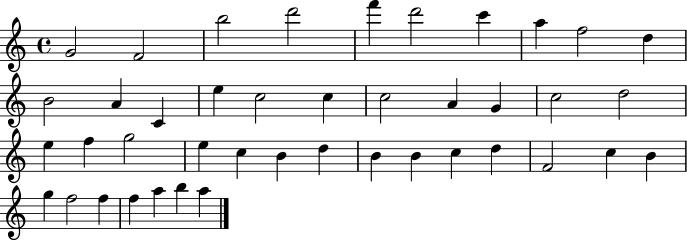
G4/h F4/h B5/h D6/h F6/q D6/h C6/q A5/q F5/h D5/q B4/h A4/q C4/q E5/q C5/h C5/q C5/h A4/q G4/q C5/h D5/h E5/q F5/q G5/h E5/q C5/q B4/q D5/q B4/q B4/q C5/q D5/q F4/h C5/q B4/q G5/q F5/h F5/q F5/q A5/q B5/q A5/q